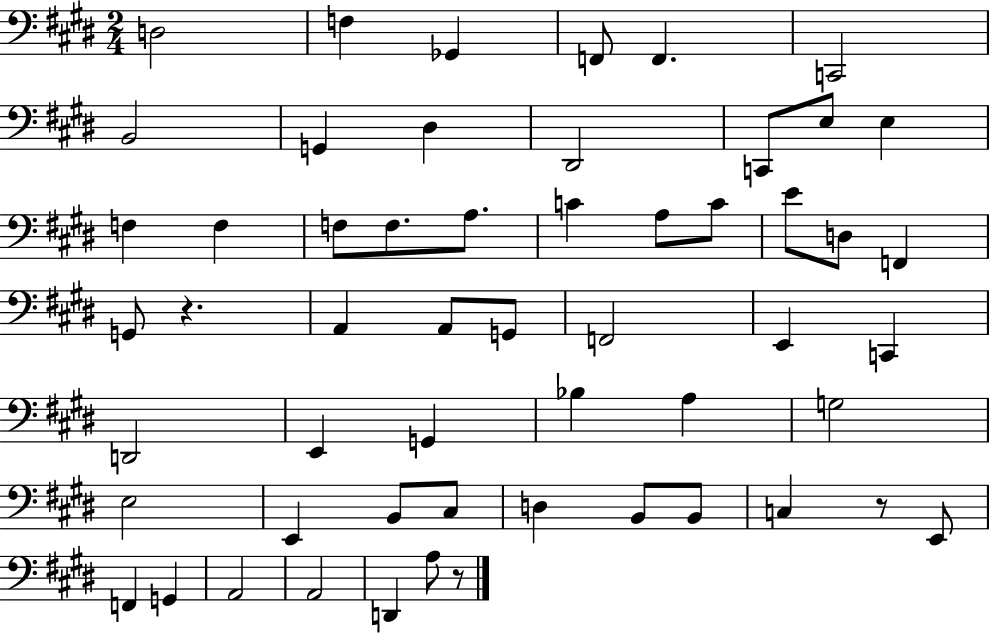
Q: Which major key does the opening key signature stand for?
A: E major